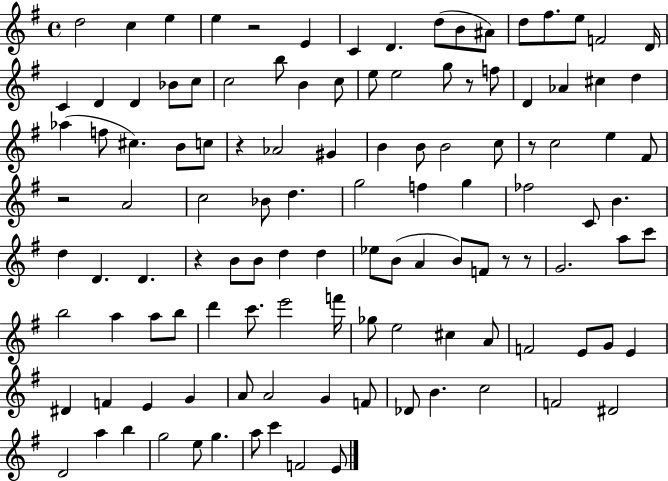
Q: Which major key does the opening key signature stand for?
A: G major